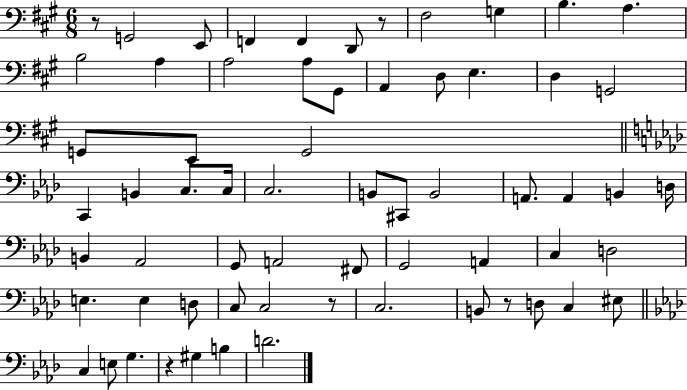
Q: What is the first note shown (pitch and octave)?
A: G2